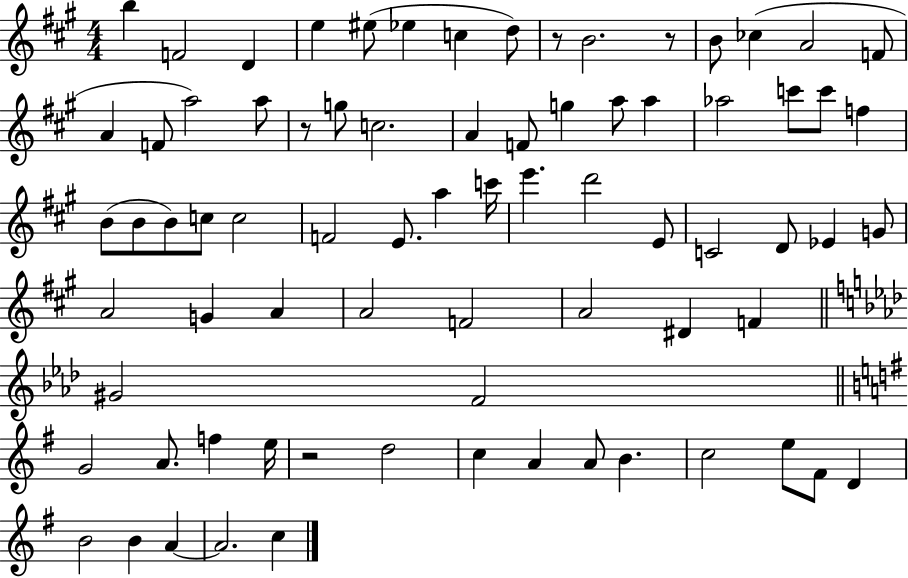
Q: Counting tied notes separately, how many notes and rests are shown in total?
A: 76